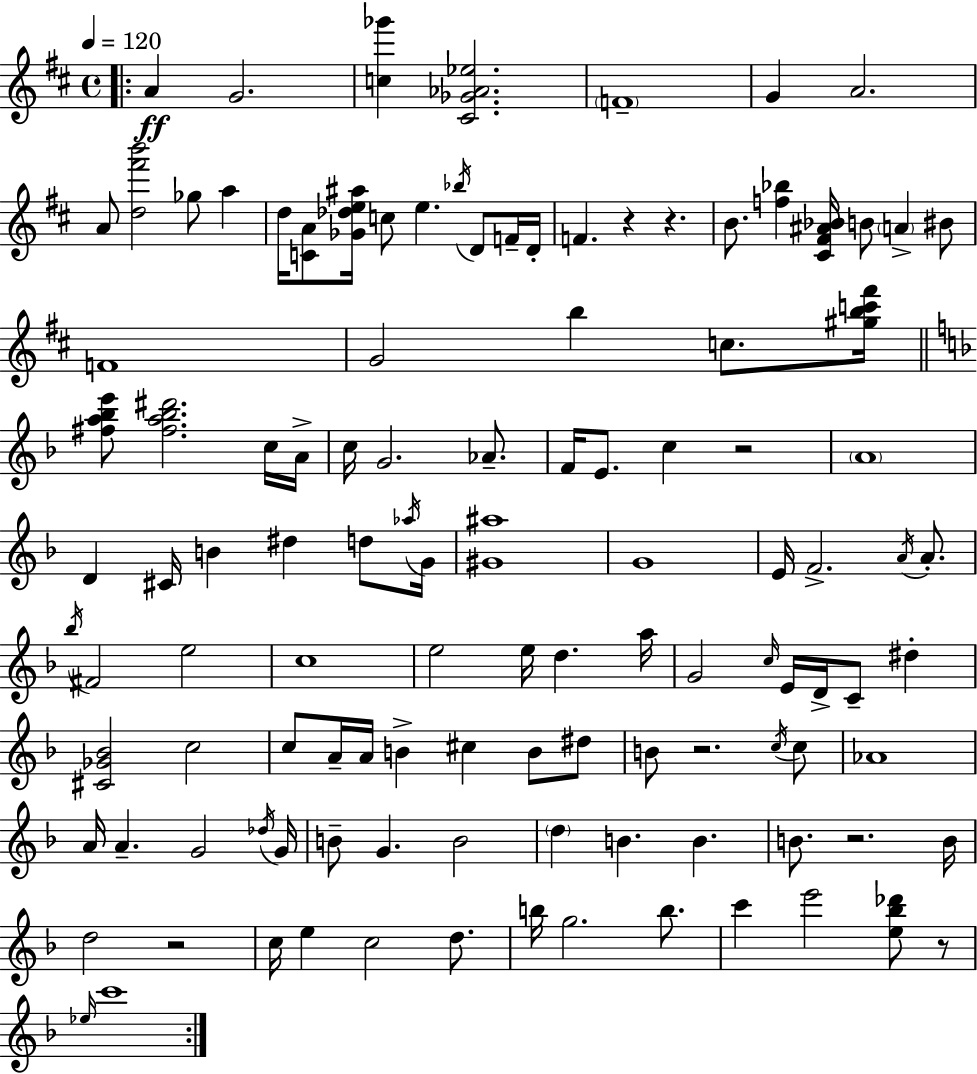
X:1
T:
M:C
L:1/8
Q:1/4=120
K:D
|: !ff!A2 G6 | [=c_g']2 [^C_G_A_e]6 | !tenuto!=F8 | G2 A6 |
A [df'b']4 _g a2 | d/2 [=CA] [_G_de^a]/2 =c e3 {/_b/2} =D !tenuto!=F/2 .=D/2 | =F3 z2 z3 | B3/2 [=f_b]2 [C^F^A_B]/2 =B !accent!=A2 ^B |
=F8 | G4 b2 =c3/2 [^gb=c'f']/2 ||
K:F
[^fabe'] [^fab^d']6 c/2 !accent!A/2 | c/2 G6 !tenuto!_A3/2 | F/2 E3/2 c2 z4 | A8 |
D2 ^C/2 =B2 ^d2 =d {/_a/2} G/2 | [^G^a]8 | G8 | E/2 !accent!F6 {/A/2} .A3/2 |
{/b/2} ^F4 e4 | c8 | e4 e/2 d3 a/2 | G4 {c/2} E/2 !accent!D/2 !tenuto!C .^d2 |
[^C_GB]4 =c4 | c !tenuto!A/2 A/2 !accent!=B2 ^c2 =B ^d | =B z6 {/c/2} c | _A8 |
A/2 !tenuto!A3 G4 {/_d/2} G/2 | !tenuto!=B G3 =B4 | d2 =B3 =B3 | =B3/2 z6 =B/2 |
d4 z4 | c/2 e2 c4 d3/2 | =b/2 g6 =b3/2 | c'2 e'4 [eb_d'] z |
{_e/2} c'8 :|